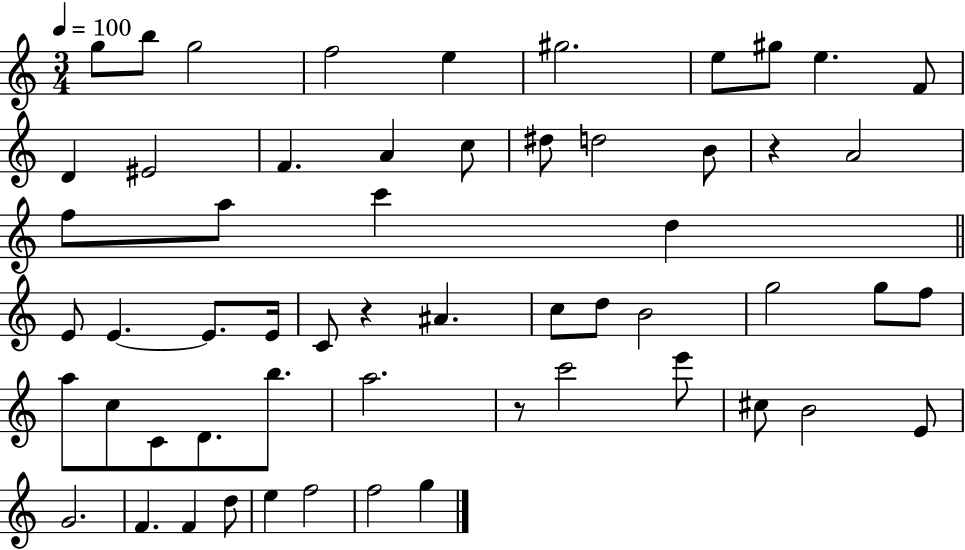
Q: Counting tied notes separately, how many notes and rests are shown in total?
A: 57